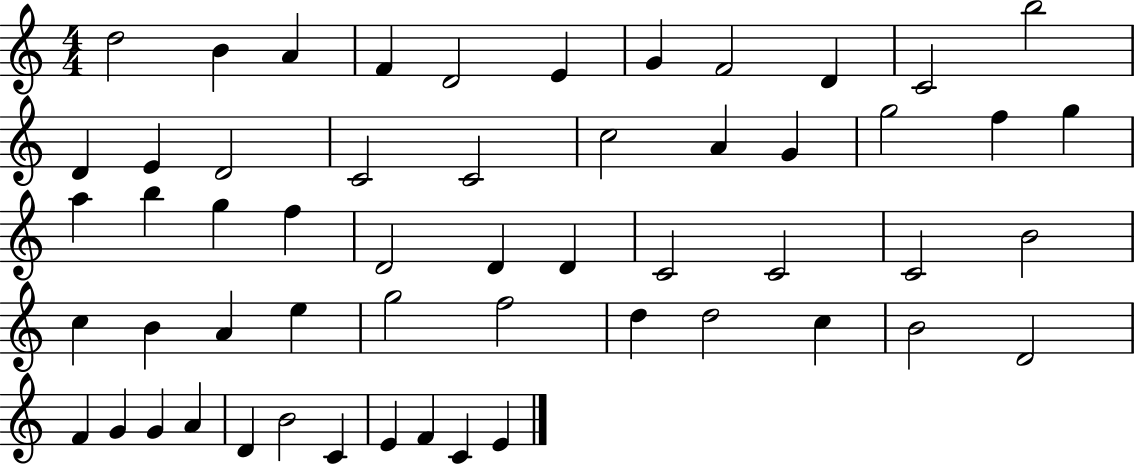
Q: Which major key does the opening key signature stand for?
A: C major